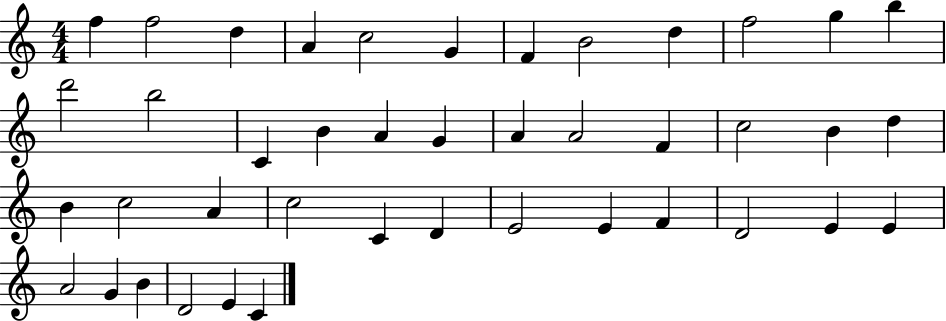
X:1
T:
M:4/4
L:1/8
K:C
f2 f4 d2 | A2 c4 G2 | F2 B4 d2 | f4 g2 b2 |
d'4 b4 | C2 B2 A2 G2 | A2 A4 F2 | c4 B2 d2 |
B2 c4 A2 | c4 C2 D2 | E4 E2 F2 | D4 E2 E2 |
A4 G2 B2 | D4 E2 C2 |]